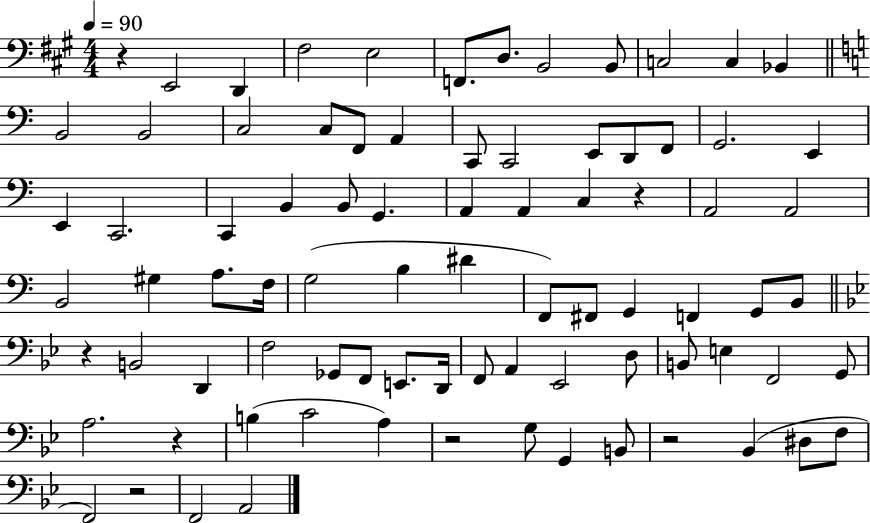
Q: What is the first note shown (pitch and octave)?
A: E2